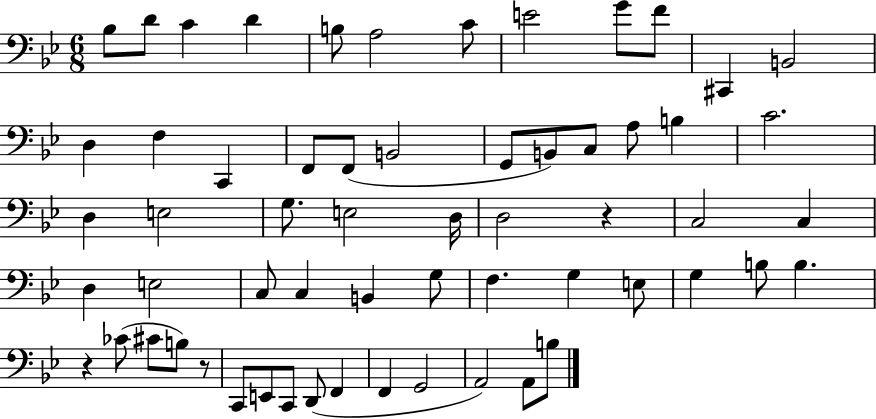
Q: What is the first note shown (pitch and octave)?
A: Bb3